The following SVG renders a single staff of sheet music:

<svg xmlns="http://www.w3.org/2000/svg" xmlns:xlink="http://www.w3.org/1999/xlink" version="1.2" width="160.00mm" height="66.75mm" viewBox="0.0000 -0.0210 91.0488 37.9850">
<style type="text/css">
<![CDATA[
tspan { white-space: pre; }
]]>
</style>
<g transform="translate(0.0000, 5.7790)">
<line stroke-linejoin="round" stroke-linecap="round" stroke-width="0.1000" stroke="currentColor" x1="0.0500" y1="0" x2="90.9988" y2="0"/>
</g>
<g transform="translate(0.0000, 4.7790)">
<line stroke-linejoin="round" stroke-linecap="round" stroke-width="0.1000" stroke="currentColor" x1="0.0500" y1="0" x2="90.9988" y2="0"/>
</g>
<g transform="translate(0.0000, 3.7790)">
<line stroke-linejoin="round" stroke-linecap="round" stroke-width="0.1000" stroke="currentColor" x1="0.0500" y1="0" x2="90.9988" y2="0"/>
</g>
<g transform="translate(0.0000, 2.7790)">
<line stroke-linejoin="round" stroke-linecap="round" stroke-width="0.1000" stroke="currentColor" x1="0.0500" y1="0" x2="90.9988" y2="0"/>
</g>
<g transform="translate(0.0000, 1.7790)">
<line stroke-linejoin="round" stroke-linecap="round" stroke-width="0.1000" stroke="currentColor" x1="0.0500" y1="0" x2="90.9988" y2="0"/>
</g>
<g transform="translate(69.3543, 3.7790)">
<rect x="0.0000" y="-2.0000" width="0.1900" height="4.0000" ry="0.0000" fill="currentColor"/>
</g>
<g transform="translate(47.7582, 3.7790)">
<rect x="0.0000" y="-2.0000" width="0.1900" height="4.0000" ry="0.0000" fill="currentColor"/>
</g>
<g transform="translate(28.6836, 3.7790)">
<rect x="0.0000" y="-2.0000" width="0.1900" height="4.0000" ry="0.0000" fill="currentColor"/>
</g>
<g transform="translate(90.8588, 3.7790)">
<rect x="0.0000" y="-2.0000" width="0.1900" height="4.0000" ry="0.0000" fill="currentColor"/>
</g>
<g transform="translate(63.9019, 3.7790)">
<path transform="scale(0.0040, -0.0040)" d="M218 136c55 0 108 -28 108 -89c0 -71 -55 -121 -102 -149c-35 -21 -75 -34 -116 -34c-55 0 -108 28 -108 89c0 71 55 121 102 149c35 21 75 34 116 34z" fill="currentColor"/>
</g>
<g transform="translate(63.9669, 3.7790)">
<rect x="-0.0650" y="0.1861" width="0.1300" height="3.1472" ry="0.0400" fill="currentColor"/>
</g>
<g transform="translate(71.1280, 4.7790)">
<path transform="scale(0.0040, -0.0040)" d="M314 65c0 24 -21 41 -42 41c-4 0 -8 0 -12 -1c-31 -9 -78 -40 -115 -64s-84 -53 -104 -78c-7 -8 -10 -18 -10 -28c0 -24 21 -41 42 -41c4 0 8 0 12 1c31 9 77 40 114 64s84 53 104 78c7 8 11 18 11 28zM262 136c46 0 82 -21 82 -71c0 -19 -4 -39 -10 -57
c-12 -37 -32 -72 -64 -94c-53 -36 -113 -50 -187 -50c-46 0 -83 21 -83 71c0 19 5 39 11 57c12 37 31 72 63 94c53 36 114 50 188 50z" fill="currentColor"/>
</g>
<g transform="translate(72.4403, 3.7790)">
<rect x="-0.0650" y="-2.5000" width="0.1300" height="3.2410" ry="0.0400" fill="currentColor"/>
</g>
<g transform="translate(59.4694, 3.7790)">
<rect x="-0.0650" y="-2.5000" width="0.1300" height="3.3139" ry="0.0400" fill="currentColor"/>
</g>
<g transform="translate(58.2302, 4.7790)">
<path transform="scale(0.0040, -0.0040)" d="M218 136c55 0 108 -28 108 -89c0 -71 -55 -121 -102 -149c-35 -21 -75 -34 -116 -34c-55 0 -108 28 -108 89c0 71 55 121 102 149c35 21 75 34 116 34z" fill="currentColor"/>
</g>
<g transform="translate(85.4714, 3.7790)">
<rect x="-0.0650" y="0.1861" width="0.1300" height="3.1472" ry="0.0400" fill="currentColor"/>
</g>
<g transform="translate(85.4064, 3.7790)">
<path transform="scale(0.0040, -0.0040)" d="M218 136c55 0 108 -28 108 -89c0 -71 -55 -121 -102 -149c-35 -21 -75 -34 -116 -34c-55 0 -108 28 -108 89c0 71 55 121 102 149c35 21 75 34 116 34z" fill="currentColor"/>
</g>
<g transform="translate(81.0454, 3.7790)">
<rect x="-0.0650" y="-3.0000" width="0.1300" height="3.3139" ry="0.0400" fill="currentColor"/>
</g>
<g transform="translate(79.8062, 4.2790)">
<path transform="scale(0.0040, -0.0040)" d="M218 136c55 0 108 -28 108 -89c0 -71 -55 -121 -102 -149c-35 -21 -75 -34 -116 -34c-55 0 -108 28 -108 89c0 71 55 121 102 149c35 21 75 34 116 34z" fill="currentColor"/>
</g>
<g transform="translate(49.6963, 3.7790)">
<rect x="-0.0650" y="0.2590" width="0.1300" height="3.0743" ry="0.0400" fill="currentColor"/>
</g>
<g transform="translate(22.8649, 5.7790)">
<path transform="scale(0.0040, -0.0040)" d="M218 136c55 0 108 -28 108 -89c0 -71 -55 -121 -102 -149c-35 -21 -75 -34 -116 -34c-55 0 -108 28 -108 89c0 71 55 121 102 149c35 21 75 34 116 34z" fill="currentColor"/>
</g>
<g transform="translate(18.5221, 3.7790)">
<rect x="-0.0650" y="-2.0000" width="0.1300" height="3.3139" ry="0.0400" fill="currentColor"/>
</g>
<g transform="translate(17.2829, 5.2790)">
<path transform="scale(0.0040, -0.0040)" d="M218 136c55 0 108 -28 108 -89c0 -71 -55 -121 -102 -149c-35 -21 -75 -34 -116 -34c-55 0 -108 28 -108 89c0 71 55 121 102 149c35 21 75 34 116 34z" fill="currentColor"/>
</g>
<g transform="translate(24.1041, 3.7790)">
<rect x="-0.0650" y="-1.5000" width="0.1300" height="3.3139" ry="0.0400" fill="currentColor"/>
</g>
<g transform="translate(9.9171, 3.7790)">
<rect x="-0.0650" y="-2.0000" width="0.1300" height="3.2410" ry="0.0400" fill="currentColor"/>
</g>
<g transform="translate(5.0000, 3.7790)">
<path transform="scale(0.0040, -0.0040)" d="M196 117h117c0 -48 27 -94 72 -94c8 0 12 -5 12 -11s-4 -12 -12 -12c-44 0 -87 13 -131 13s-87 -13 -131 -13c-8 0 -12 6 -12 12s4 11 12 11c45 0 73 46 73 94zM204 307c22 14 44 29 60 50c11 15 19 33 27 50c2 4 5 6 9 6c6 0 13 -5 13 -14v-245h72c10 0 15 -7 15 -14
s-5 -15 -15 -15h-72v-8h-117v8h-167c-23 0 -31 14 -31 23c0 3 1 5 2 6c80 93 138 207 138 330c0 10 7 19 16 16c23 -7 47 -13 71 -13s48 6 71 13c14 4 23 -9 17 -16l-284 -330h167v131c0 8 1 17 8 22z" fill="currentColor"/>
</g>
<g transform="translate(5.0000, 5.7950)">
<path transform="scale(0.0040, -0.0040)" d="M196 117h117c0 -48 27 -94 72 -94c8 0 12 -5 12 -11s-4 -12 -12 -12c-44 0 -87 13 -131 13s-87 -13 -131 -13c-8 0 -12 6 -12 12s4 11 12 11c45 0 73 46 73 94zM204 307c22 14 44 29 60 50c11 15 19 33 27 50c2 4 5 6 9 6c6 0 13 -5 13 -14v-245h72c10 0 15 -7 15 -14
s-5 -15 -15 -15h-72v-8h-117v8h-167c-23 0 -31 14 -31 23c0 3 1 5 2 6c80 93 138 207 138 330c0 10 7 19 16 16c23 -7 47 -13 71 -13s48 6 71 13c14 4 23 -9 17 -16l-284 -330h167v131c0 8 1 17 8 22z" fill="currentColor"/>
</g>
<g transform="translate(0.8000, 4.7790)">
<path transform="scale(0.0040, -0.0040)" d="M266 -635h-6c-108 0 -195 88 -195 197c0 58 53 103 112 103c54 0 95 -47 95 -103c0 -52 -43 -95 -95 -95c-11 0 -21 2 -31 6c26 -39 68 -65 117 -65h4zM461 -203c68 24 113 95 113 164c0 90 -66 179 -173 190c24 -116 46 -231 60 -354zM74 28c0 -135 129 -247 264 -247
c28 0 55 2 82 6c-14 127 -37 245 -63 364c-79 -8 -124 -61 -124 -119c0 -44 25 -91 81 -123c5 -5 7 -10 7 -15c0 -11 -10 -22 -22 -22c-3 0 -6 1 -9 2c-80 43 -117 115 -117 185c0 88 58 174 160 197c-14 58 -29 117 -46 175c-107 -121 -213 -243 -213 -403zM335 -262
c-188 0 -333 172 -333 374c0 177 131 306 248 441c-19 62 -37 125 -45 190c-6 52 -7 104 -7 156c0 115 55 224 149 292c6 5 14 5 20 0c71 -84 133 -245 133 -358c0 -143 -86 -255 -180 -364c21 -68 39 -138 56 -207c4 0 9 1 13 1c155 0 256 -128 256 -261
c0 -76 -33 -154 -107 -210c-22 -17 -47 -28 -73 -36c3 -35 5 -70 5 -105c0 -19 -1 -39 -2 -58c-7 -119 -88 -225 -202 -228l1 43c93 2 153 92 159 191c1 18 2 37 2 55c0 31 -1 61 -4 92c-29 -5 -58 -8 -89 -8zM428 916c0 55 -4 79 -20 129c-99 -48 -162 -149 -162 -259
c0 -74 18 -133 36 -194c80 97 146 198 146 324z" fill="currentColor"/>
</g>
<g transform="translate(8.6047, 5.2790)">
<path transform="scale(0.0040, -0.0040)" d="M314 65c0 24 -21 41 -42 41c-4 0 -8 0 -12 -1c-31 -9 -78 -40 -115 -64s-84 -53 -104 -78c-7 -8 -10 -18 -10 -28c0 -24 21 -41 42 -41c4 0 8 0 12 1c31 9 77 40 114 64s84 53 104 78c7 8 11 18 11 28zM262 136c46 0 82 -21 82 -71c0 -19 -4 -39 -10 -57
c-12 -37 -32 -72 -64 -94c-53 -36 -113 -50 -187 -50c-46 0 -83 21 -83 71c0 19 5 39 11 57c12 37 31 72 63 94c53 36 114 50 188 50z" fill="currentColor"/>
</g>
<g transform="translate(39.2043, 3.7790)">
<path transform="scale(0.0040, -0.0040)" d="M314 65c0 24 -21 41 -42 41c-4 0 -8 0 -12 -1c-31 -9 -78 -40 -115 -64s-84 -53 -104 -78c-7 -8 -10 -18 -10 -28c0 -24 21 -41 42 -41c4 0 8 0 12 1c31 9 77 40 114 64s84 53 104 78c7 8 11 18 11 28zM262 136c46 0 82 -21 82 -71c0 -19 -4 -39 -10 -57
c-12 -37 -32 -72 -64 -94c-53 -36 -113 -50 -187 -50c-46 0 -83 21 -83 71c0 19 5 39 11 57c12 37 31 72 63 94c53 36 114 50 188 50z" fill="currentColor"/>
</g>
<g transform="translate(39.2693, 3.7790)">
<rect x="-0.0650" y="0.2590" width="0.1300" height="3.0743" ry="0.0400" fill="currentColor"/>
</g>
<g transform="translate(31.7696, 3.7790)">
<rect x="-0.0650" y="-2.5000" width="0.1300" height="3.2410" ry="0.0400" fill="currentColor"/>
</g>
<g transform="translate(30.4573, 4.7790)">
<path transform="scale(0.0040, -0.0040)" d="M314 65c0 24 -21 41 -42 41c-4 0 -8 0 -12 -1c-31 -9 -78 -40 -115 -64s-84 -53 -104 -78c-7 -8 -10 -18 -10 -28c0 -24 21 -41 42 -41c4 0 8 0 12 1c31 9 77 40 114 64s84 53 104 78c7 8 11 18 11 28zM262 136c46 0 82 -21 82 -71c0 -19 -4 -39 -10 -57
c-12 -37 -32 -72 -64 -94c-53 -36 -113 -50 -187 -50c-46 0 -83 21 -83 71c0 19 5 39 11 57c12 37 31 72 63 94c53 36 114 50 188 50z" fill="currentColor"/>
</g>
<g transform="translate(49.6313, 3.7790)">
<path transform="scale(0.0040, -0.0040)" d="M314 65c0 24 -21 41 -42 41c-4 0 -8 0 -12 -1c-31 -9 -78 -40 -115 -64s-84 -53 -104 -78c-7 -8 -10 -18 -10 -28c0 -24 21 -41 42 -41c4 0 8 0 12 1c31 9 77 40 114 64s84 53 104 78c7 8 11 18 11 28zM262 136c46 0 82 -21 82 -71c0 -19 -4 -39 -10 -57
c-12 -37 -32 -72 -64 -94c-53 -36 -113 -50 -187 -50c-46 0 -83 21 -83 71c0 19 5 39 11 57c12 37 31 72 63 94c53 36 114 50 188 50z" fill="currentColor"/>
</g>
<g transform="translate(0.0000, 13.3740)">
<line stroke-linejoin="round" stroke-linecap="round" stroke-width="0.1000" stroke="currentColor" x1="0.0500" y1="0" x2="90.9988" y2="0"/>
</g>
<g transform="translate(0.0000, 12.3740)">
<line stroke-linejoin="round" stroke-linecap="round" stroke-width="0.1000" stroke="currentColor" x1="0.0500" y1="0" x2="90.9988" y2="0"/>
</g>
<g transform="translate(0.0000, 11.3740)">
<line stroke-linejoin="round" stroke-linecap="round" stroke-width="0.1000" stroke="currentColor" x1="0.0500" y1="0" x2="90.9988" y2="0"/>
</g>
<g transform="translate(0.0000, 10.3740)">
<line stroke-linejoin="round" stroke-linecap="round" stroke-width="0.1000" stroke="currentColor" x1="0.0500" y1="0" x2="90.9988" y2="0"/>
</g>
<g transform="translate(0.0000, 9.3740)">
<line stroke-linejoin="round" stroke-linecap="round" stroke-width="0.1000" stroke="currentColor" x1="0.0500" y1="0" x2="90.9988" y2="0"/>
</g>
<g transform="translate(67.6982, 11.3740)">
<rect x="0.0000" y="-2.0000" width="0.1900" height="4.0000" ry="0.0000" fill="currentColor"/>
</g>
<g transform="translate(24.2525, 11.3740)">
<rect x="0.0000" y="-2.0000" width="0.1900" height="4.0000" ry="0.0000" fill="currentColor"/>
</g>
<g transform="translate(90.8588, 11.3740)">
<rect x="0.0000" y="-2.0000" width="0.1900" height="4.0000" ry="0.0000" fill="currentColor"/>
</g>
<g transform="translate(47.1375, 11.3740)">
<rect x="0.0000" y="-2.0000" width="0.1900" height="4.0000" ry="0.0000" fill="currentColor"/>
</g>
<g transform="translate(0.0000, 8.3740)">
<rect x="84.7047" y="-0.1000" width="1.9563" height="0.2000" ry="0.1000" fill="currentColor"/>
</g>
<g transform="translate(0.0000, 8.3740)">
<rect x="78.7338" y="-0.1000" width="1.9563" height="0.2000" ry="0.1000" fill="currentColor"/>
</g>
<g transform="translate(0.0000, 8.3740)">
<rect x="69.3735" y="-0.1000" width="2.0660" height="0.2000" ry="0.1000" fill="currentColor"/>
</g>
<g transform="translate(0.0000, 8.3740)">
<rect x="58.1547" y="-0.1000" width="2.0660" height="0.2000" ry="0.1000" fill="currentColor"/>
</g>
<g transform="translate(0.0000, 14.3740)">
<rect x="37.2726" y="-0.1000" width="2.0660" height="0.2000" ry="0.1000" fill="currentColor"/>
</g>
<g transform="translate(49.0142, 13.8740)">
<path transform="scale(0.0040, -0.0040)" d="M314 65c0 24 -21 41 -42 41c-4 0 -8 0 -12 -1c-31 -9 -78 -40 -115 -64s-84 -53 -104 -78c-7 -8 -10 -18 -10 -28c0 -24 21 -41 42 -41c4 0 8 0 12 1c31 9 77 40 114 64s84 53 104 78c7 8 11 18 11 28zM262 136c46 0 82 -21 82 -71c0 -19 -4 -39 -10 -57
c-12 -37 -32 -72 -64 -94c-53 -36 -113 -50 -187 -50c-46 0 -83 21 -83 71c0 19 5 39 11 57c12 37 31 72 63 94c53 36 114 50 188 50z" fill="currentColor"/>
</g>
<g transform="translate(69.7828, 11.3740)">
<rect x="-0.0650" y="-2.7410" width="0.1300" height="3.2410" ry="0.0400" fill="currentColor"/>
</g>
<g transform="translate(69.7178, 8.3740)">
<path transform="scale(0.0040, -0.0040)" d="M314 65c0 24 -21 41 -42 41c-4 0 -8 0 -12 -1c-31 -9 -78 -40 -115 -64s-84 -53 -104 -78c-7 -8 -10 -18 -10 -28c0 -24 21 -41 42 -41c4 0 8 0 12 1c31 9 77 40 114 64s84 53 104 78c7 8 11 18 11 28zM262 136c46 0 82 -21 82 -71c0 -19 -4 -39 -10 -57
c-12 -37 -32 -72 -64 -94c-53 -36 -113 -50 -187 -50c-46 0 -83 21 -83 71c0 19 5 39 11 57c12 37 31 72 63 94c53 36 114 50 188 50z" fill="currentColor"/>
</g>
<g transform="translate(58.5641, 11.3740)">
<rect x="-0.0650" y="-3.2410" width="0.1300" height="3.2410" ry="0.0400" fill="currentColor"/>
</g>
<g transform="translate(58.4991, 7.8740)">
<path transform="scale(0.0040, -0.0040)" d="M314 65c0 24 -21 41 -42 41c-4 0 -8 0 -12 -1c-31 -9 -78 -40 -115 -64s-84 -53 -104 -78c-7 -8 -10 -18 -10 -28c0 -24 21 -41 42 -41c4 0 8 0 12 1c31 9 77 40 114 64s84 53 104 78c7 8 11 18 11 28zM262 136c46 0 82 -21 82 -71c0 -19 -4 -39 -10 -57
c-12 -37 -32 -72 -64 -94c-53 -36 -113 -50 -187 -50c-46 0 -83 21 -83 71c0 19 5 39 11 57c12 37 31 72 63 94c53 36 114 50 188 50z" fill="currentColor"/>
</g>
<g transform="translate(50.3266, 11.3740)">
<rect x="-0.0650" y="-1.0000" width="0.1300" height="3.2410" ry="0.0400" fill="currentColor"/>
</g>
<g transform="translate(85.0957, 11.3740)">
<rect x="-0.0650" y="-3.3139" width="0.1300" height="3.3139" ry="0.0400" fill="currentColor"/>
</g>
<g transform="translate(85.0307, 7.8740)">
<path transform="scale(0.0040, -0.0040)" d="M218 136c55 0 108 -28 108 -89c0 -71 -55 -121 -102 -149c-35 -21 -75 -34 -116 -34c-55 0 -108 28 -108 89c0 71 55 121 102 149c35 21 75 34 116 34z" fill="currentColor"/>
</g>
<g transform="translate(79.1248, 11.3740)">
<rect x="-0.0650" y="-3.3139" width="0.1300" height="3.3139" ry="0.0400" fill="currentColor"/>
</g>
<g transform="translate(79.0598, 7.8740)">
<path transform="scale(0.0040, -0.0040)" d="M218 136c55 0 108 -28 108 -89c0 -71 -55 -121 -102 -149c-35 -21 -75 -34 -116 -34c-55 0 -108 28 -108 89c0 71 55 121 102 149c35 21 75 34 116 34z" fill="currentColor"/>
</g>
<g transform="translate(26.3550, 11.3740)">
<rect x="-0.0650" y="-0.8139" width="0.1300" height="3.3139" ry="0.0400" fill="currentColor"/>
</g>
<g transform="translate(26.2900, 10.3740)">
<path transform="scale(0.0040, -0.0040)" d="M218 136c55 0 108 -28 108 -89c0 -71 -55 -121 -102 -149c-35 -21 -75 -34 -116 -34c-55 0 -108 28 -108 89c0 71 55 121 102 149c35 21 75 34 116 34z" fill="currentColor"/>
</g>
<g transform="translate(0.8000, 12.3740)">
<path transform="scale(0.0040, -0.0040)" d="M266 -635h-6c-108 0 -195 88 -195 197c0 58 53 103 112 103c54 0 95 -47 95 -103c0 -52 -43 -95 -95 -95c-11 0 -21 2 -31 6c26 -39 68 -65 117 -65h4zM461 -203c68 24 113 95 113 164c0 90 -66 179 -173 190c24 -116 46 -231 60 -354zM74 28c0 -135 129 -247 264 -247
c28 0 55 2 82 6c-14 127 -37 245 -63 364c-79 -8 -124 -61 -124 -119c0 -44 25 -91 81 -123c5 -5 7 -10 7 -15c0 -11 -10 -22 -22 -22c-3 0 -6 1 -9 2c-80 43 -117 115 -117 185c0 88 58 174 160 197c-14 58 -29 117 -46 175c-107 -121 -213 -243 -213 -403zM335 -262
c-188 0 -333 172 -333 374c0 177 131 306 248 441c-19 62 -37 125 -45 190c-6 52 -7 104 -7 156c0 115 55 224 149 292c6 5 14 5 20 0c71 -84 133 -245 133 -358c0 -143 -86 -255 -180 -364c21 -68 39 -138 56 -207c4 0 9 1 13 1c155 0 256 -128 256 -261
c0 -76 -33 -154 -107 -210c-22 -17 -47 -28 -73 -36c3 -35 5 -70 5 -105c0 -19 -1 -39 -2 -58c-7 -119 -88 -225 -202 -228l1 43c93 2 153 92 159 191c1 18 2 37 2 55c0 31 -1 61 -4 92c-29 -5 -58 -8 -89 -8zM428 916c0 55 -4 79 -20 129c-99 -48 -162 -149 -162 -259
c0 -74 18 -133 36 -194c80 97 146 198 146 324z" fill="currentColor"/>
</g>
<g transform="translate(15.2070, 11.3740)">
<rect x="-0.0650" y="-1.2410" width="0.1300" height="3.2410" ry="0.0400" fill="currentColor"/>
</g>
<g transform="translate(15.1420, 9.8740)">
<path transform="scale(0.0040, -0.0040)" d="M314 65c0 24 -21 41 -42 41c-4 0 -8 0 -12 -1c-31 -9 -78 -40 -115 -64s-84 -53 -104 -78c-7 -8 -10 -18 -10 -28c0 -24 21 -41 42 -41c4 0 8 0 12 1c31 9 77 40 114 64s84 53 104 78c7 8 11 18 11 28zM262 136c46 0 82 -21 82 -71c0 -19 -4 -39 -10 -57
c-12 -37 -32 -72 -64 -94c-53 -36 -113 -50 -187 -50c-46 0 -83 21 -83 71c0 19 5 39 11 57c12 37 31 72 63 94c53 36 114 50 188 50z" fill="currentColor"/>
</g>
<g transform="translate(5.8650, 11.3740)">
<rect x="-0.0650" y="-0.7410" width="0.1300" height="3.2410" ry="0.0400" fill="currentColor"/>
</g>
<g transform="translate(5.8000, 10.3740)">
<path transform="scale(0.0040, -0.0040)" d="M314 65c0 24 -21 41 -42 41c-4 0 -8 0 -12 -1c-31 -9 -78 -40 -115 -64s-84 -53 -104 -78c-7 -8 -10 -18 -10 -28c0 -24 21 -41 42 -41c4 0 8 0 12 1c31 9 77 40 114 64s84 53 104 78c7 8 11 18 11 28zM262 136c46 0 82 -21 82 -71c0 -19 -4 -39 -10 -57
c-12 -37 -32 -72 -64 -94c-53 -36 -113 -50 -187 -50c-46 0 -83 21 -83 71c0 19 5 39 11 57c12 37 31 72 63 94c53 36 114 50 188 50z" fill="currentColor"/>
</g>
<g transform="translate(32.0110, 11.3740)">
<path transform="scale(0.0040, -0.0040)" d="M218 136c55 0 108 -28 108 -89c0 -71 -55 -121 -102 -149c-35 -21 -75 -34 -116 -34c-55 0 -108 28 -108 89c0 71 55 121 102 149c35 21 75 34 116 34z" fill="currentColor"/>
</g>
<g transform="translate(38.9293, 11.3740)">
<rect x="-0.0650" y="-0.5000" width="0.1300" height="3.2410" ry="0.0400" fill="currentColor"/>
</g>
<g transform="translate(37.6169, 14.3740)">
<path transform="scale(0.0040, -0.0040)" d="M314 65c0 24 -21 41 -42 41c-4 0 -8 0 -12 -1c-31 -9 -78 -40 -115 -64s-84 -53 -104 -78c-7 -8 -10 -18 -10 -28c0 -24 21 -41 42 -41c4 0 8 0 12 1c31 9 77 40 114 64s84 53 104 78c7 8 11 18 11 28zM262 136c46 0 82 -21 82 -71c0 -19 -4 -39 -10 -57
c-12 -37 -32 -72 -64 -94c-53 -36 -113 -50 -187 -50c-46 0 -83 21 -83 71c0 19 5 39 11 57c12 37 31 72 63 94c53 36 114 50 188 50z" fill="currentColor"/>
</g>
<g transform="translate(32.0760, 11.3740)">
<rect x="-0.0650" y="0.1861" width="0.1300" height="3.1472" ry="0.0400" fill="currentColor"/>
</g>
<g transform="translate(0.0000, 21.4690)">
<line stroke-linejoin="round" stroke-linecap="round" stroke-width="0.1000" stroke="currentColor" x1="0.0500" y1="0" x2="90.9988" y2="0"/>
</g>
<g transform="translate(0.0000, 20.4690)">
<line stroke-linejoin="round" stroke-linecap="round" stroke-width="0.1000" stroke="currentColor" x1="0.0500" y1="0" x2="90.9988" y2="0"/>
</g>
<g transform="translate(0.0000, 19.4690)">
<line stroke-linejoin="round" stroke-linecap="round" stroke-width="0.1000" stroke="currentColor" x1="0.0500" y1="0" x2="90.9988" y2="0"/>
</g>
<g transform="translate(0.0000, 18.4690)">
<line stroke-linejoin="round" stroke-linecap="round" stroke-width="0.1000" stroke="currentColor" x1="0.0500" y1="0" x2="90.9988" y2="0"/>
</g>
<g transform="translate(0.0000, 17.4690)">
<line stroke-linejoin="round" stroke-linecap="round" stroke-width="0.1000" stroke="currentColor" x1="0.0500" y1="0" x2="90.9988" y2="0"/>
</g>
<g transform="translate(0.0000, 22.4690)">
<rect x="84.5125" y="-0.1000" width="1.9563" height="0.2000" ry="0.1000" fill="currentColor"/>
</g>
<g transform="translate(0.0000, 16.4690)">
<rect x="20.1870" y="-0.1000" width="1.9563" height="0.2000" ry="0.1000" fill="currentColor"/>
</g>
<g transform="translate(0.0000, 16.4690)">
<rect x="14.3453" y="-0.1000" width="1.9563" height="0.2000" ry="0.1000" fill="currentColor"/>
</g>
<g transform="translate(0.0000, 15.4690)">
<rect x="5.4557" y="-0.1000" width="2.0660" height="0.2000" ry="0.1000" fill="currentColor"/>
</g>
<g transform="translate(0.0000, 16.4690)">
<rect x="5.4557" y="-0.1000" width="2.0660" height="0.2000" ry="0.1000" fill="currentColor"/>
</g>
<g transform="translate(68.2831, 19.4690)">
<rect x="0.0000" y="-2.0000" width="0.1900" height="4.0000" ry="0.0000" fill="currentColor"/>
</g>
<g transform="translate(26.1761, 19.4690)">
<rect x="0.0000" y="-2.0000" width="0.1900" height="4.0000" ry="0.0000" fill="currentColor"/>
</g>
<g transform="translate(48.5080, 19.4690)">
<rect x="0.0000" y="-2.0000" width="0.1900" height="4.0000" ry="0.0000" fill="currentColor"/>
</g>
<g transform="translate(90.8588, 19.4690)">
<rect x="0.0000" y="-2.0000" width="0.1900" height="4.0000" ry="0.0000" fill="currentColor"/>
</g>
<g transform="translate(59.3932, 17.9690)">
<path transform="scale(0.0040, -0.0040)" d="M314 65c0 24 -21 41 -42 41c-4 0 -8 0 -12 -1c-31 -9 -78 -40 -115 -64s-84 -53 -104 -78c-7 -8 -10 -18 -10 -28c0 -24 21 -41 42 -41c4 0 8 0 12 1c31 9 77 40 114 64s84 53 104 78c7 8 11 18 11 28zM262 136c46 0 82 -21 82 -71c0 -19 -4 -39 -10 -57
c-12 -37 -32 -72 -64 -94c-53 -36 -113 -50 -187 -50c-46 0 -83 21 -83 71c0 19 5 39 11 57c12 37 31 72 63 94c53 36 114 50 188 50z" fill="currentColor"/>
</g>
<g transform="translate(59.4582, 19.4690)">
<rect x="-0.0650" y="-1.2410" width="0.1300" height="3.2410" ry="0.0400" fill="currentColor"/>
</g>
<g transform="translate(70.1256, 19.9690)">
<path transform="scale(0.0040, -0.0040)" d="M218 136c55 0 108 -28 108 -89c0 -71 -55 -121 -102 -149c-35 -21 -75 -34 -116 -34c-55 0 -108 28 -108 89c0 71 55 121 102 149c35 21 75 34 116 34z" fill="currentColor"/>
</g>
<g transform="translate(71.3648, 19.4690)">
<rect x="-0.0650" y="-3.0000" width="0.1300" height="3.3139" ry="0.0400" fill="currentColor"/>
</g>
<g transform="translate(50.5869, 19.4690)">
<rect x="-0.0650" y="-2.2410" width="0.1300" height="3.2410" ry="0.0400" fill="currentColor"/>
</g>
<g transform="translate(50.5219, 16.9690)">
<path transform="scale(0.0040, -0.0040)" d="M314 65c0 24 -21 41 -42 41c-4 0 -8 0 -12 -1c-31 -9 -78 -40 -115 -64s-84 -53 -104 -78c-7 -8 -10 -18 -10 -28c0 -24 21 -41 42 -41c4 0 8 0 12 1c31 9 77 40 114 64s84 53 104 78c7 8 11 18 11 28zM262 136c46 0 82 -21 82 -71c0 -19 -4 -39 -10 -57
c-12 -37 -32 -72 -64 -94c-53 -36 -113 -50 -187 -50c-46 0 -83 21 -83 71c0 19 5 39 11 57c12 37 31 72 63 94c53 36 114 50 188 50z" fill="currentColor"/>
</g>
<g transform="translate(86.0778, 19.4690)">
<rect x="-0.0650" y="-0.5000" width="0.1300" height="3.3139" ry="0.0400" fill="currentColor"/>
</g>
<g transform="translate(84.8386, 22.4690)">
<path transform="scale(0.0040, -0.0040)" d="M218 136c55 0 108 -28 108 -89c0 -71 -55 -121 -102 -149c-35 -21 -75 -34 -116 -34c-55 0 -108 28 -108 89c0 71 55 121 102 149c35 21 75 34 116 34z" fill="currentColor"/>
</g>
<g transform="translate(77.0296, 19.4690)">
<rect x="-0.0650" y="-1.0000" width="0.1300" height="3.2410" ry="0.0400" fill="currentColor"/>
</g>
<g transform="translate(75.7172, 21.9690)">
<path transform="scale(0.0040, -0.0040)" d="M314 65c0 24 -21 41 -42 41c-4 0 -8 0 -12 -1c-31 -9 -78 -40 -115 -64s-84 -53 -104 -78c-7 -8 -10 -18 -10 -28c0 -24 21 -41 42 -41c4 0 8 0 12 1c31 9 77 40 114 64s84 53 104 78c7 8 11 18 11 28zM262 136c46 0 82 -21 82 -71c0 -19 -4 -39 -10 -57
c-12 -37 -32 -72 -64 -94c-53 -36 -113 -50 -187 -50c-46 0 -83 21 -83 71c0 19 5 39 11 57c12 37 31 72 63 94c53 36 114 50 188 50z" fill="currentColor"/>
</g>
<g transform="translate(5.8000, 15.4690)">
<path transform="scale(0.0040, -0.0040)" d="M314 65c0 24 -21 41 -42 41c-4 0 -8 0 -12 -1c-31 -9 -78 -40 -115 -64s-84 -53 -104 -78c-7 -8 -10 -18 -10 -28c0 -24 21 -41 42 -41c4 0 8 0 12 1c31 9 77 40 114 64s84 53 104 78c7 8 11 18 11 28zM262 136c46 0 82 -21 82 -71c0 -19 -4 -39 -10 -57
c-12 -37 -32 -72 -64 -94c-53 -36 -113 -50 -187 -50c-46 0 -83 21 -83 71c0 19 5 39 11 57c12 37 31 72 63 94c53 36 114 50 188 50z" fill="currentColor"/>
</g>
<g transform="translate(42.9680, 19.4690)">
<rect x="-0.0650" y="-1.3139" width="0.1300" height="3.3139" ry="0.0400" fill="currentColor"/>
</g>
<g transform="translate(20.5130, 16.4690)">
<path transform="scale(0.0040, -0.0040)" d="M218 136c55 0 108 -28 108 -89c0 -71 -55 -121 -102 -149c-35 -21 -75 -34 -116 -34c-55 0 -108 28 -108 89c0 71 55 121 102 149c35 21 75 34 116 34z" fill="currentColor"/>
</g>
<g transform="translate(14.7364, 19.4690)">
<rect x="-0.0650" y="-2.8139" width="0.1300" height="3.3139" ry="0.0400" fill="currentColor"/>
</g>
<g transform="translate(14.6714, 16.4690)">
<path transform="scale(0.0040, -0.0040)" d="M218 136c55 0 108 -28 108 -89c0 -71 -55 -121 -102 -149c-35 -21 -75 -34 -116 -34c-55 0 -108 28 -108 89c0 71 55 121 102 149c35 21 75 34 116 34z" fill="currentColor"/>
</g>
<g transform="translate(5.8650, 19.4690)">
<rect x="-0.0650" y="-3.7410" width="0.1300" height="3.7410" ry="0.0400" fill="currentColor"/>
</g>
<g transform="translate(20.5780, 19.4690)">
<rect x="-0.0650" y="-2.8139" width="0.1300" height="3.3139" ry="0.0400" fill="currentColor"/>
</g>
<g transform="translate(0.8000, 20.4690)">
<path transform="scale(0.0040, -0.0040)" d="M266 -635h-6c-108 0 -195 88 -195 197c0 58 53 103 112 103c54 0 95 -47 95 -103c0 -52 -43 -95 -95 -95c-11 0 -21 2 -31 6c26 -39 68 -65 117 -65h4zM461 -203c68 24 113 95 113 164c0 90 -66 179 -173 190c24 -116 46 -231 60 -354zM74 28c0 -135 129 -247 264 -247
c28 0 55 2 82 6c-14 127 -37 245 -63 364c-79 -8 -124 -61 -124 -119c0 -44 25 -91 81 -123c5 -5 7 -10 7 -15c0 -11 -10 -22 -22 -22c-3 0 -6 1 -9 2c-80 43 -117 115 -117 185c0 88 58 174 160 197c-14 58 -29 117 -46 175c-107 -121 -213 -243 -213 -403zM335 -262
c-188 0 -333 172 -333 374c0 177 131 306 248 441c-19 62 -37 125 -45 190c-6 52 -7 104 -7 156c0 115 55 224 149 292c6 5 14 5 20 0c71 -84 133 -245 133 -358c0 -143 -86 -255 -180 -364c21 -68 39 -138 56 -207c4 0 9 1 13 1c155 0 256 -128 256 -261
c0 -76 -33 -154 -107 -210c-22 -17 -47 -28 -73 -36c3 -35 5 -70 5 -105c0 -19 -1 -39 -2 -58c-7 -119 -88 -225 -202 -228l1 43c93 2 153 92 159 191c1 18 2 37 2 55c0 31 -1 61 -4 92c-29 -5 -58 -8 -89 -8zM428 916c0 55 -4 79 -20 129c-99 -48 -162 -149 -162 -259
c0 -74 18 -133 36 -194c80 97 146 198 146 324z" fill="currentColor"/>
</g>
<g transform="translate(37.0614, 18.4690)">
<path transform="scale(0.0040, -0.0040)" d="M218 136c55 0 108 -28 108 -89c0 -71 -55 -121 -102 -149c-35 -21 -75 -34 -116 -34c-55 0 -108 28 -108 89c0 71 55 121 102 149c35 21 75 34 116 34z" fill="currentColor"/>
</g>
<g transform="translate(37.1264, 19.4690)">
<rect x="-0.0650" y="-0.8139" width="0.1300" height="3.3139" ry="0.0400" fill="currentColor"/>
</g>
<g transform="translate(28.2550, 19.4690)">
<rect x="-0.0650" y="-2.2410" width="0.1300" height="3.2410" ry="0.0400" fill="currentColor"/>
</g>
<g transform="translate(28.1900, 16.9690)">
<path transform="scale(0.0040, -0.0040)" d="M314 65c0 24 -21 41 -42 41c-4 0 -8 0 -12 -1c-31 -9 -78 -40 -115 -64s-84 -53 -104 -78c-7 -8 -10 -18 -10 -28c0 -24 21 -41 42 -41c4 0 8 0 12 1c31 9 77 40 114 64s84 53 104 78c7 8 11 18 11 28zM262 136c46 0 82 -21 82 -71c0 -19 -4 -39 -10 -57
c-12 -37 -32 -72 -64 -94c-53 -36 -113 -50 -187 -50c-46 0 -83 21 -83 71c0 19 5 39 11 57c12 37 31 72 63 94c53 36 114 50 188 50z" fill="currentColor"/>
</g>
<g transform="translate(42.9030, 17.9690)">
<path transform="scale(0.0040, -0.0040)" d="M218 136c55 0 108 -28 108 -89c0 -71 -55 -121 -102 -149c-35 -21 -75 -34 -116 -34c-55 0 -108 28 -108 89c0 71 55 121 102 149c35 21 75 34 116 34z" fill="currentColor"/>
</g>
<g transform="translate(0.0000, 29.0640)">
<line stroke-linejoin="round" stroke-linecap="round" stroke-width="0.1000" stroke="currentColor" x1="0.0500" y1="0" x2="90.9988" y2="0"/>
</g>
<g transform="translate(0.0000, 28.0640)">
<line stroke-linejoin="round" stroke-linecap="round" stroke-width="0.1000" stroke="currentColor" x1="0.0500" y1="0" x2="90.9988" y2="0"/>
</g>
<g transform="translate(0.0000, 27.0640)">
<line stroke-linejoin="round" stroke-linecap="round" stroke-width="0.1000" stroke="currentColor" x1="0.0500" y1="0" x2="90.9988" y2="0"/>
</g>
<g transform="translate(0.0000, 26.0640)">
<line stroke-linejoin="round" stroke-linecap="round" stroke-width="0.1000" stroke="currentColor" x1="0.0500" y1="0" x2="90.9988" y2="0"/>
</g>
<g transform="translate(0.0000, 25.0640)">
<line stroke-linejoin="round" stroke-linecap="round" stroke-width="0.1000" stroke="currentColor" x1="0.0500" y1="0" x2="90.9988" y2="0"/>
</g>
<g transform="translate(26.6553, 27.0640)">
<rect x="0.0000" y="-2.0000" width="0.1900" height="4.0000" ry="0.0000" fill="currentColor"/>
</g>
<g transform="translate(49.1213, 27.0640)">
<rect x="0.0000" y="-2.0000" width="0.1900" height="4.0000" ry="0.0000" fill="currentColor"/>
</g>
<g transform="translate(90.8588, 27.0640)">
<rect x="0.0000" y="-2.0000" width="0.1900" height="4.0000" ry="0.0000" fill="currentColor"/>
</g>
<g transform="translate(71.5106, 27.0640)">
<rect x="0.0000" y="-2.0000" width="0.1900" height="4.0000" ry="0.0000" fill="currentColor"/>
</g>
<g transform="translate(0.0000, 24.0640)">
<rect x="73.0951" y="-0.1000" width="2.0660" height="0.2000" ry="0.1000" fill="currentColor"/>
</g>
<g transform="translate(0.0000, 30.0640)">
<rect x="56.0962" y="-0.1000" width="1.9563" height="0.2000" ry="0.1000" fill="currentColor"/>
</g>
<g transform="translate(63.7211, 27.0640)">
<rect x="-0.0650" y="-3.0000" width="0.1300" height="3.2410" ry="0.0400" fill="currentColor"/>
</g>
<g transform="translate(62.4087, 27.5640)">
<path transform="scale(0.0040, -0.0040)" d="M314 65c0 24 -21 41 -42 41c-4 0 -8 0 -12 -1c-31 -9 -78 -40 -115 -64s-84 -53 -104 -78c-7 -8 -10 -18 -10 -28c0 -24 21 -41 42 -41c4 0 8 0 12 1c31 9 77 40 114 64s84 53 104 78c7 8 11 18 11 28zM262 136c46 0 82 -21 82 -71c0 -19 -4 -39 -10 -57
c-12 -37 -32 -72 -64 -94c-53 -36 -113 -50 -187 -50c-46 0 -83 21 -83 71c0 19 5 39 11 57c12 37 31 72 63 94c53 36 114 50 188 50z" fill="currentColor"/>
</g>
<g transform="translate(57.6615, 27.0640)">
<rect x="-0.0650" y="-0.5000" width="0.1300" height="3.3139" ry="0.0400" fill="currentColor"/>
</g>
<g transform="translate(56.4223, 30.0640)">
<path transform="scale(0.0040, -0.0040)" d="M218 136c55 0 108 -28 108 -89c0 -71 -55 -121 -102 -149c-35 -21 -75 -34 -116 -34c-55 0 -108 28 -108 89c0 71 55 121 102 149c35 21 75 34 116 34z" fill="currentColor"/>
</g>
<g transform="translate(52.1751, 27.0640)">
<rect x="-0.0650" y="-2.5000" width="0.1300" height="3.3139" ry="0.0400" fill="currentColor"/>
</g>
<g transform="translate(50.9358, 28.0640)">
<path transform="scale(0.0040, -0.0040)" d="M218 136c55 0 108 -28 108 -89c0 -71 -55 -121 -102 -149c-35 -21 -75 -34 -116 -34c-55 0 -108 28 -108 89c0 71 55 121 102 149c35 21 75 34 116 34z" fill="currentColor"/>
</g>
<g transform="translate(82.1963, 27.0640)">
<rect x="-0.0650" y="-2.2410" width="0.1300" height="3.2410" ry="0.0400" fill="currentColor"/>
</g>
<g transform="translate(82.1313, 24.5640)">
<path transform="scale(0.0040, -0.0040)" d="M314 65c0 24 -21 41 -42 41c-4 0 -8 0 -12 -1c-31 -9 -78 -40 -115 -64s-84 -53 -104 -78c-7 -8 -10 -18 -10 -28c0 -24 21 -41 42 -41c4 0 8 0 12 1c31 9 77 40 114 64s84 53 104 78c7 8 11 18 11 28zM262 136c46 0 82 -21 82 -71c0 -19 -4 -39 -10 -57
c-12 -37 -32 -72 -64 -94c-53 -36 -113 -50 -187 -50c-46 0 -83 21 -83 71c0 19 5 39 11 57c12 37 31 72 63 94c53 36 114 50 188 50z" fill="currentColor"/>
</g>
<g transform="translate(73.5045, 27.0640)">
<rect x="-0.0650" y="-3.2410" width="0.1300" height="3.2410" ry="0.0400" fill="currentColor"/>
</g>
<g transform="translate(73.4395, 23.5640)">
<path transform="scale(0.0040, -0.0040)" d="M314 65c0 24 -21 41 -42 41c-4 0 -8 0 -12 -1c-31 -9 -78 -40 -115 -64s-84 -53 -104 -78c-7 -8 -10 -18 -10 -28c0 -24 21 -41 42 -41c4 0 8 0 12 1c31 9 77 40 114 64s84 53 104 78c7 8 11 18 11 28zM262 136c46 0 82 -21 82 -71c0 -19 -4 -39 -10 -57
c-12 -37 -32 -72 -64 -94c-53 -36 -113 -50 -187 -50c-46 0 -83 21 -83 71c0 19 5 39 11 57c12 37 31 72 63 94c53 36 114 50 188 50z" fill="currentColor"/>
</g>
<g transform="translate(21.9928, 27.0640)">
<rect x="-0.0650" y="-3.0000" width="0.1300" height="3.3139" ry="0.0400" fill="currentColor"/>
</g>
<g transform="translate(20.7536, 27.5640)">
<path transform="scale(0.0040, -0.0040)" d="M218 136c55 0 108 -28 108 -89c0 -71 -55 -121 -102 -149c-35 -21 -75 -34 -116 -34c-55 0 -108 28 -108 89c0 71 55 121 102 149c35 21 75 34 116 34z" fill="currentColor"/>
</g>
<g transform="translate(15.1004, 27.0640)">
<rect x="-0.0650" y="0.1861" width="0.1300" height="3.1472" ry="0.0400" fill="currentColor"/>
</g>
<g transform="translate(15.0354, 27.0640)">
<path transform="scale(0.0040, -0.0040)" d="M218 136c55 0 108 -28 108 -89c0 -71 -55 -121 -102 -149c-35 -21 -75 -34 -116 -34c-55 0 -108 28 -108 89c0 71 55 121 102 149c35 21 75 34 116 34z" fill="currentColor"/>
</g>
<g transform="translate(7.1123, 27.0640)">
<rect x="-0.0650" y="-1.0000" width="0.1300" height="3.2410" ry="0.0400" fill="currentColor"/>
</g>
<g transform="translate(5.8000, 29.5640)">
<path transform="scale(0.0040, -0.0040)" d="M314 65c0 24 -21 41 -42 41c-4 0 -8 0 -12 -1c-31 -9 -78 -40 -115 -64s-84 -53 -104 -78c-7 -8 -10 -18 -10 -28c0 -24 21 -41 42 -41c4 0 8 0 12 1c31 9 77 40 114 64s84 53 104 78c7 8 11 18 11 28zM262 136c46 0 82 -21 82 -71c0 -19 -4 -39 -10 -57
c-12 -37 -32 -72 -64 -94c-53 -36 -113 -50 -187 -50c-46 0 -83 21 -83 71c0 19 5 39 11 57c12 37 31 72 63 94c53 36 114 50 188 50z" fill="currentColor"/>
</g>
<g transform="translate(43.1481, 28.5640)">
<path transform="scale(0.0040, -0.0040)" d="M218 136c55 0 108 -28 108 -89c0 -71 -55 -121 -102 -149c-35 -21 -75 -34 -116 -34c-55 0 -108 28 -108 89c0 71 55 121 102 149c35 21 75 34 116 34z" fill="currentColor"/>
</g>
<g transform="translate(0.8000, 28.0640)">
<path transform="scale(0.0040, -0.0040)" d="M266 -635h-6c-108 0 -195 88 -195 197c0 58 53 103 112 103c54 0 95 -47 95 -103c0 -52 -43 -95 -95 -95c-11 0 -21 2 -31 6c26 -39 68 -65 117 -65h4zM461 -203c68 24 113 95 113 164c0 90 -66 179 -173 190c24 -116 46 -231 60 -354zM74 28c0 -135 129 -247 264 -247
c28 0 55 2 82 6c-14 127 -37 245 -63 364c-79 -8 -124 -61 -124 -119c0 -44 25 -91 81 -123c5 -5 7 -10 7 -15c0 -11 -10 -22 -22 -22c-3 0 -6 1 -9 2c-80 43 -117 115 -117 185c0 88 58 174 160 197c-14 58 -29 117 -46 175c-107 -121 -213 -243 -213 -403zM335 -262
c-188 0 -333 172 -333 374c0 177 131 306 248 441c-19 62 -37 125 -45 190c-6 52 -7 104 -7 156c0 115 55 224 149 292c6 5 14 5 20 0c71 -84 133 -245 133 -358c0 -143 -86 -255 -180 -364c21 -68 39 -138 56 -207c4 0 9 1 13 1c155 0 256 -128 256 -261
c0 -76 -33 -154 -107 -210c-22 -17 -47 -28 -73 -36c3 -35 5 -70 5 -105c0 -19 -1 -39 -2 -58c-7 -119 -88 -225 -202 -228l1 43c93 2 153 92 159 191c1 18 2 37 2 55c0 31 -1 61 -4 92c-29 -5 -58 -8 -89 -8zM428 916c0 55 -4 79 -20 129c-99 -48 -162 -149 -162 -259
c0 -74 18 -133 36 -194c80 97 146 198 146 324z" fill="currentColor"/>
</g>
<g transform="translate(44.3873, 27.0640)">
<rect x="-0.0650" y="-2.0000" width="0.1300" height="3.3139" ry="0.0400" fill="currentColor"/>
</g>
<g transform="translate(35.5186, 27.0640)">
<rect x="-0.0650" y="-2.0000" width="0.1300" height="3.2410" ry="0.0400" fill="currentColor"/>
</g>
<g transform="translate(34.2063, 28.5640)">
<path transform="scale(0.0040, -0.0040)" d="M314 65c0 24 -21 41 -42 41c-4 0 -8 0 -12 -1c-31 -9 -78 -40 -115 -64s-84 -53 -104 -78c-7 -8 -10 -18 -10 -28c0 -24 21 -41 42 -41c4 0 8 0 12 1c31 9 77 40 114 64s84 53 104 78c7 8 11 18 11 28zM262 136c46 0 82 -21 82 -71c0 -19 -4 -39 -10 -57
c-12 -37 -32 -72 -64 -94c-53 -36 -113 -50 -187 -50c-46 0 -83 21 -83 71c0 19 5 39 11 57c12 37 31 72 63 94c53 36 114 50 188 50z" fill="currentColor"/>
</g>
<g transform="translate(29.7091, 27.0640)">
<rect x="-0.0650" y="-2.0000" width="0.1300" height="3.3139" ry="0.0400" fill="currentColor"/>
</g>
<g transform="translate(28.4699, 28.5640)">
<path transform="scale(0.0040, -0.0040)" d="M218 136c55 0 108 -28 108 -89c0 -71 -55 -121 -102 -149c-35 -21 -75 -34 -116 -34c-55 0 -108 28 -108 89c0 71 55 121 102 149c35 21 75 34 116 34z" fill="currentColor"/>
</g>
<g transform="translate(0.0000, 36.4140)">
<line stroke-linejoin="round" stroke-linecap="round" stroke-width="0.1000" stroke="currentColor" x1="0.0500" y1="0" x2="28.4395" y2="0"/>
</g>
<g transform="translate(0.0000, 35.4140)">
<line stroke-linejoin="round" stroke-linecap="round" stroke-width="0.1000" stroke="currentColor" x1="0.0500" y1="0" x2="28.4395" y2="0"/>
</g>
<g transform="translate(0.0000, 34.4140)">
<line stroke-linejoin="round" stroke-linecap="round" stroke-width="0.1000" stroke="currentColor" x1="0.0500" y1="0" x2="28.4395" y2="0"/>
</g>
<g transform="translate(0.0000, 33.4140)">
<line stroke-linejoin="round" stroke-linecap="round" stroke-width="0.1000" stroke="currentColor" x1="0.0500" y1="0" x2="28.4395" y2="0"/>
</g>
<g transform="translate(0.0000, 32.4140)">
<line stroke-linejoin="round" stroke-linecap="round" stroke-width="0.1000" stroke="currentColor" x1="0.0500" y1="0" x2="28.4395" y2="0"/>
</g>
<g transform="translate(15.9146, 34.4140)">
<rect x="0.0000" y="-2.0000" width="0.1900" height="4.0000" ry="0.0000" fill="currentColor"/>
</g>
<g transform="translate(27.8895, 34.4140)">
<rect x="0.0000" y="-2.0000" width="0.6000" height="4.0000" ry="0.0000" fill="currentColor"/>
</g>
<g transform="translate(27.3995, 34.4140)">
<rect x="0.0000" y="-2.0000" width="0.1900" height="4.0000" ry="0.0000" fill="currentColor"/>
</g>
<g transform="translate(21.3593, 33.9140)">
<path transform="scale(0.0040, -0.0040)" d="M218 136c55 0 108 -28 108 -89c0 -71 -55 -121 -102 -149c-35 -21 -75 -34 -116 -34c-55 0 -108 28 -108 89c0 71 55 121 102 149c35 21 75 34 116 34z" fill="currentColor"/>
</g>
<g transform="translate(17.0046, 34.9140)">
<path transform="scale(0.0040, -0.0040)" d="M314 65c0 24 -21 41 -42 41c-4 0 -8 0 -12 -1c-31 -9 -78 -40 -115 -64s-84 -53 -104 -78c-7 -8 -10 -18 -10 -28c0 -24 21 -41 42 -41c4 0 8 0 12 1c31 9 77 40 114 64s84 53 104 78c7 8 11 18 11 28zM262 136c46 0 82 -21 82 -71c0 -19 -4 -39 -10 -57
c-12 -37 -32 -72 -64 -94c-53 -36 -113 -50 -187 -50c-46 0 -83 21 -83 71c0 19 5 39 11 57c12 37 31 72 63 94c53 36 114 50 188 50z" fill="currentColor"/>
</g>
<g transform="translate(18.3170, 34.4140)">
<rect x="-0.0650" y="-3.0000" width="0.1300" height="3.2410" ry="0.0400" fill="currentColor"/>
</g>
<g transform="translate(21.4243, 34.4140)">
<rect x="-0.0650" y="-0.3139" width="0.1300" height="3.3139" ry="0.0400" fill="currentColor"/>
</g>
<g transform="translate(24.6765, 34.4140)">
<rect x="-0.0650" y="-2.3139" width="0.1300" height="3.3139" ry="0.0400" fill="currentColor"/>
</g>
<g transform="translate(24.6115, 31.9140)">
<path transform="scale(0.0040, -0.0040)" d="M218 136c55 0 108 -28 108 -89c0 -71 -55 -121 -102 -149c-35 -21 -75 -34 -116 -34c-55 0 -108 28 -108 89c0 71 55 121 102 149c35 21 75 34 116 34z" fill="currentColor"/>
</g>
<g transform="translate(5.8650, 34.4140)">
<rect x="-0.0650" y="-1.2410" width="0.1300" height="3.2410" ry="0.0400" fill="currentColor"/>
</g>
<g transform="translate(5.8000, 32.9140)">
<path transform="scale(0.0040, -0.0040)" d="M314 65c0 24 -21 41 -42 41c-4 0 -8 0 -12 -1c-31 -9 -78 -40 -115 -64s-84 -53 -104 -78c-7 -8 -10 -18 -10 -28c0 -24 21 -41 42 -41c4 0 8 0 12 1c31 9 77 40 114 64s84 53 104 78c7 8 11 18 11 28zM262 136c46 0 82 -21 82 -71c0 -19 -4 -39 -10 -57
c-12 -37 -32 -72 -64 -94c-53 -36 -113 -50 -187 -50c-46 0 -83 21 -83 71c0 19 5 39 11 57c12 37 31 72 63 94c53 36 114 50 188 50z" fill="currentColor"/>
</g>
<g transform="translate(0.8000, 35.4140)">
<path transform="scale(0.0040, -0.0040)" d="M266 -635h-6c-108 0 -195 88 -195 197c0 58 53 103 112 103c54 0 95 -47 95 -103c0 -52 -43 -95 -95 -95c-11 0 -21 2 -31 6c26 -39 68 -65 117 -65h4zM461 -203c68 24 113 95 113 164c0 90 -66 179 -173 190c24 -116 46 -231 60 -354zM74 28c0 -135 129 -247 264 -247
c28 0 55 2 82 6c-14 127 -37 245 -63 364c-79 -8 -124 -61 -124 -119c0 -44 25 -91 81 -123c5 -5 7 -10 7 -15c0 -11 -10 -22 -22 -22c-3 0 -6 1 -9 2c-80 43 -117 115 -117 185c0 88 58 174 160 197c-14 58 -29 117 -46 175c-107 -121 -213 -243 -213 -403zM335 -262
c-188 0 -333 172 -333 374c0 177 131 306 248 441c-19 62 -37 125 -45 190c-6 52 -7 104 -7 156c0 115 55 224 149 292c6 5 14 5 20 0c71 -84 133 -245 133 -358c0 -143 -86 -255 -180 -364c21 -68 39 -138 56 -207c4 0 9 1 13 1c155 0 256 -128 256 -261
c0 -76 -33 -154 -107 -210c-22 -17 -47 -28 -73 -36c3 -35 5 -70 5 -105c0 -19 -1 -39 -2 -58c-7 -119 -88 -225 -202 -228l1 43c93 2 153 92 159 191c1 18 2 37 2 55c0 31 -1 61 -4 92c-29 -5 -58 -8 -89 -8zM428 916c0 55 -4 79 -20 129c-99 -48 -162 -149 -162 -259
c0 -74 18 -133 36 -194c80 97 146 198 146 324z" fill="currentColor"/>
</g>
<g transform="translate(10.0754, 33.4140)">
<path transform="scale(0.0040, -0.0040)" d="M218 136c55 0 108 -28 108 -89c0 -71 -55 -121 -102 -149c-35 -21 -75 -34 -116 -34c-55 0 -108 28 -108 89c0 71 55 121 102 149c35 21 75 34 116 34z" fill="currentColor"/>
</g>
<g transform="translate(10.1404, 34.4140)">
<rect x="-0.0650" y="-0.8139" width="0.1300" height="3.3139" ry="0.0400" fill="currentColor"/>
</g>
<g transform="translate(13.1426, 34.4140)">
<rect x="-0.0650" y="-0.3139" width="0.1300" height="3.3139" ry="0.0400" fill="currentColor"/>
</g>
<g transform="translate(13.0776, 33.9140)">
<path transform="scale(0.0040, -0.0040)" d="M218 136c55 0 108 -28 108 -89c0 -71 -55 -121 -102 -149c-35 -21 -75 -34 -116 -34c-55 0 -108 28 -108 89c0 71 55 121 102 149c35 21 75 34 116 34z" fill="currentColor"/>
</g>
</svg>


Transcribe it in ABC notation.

X:1
T:
M:4/4
L:1/8
K:C
F4 F2 E2 | G4 B4 | B4 G2 B2 | G4 A2 B2 |
d4 e4 | d2 B2 C4 | D4 b4 | a4 b2 b2 |
c'4 a2 a2 | g4 d2 e2 | g4 e4 | A2 D4 C2 |
D4 B2 A2 | F2 F4 F2 | G2 C2 A4 | b4 g4 |
e4 d2 c2 | A4 c2 g2 |]